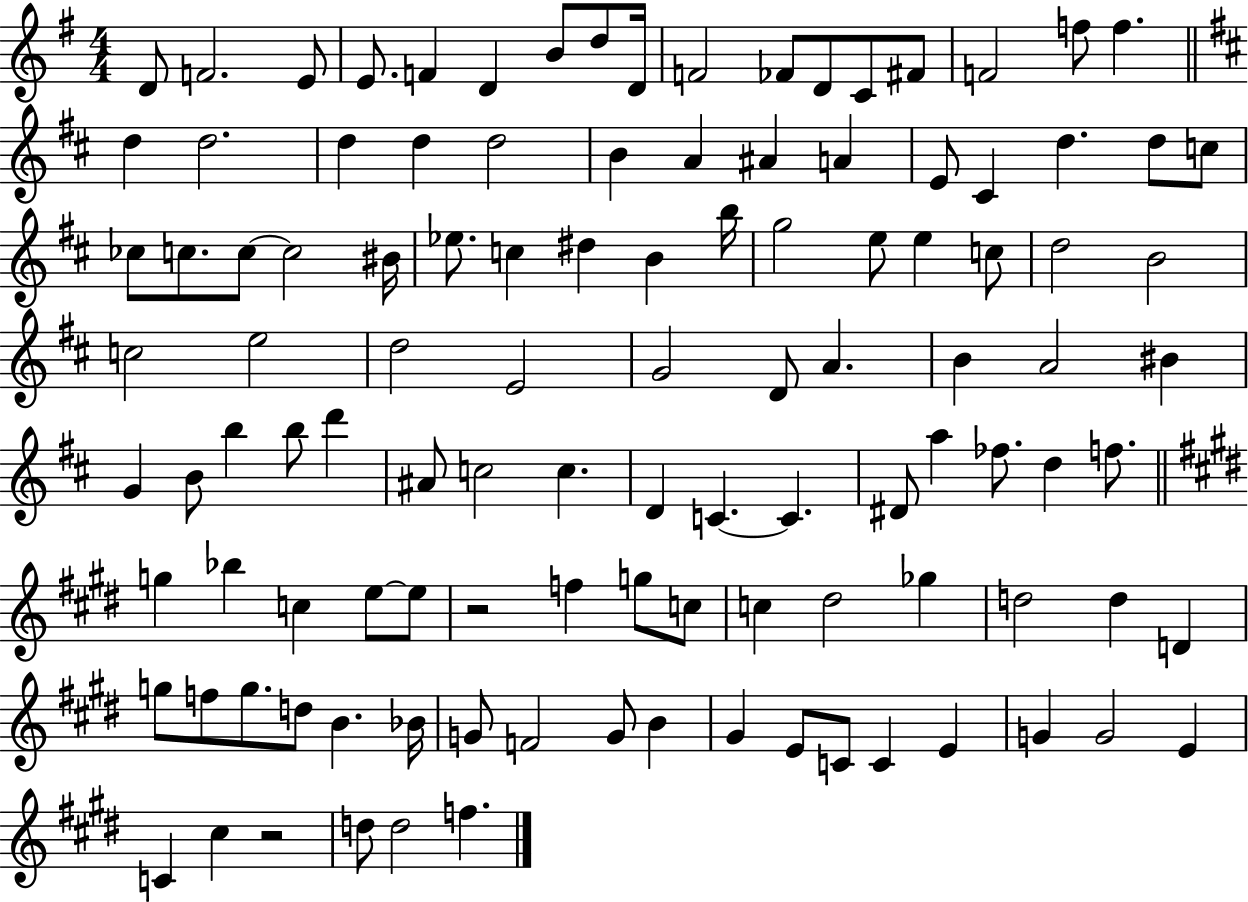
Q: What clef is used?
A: treble